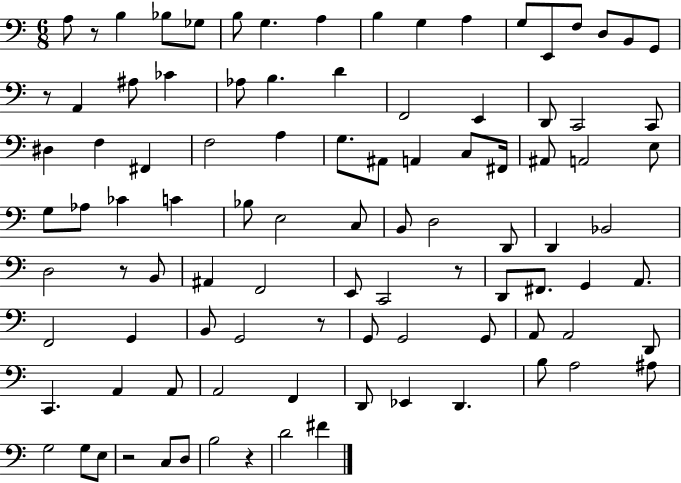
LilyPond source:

{
  \clef bass
  \numericTimeSignature
  \time 6/8
  \key c \major
  a8 r8 b4 bes8 ges8 | b8 g4. a4 | b4 g4 a4 | g8 e,8 f8 d8 b,8 g,8 | \break r8 a,4 ais8 ces'4 | aes8 b4. d'4 | f,2 e,4 | d,8 c,2 c,8 | \break dis4 f4 fis,4 | f2 a4 | g8. ais,8 a,4 c8 fis,16 | ais,8 a,2 e8 | \break g8 aes8 ces'4 c'4 | bes8 e2 c8 | b,8 d2 d,8 | d,4 bes,2 | \break d2 r8 b,8 | ais,4 f,2 | e,8 c,2 r8 | d,8 fis,8. g,4 a,8. | \break f,2 g,4 | b,8 g,2 r8 | g,8 g,2 g,8 | a,8 a,2 d,8 | \break c,4. a,4 a,8 | a,2 f,4 | d,8 ees,4 d,4. | b8 a2 ais8 | \break g2 g8 e8 | r2 c8 d8 | b2 r4 | d'2 fis'4 | \break \bar "|."
}